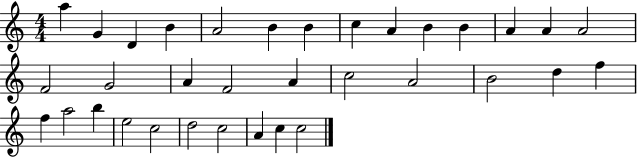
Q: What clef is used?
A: treble